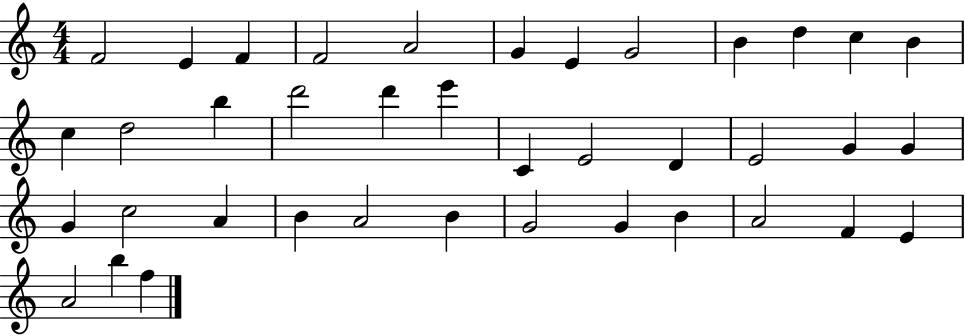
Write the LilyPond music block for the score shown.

{
  \clef treble
  \numericTimeSignature
  \time 4/4
  \key c \major
  f'2 e'4 f'4 | f'2 a'2 | g'4 e'4 g'2 | b'4 d''4 c''4 b'4 | \break c''4 d''2 b''4 | d'''2 d'''4 e'''4 | c'4 e'2 d'4 | e'2 g'4 g'4 | \break g'4 c''2 a'4 | b'4 a'2 b'4 | g'2 g'4 b'4 | a'2 f'4 e'4 | \break a'2 b''4 f''4 | \bar "|."
}